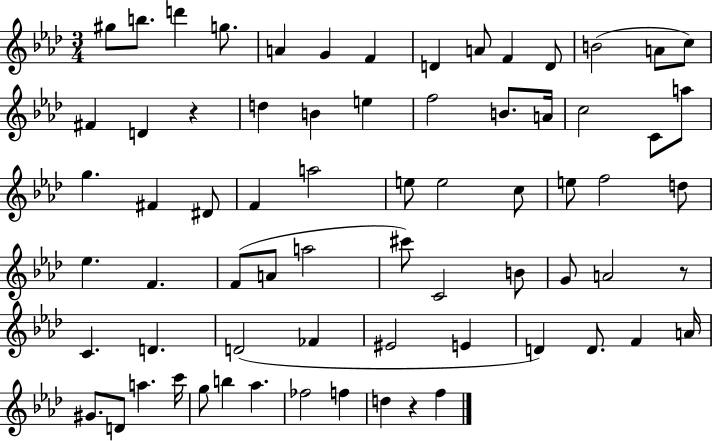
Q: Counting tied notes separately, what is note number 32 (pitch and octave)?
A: E5